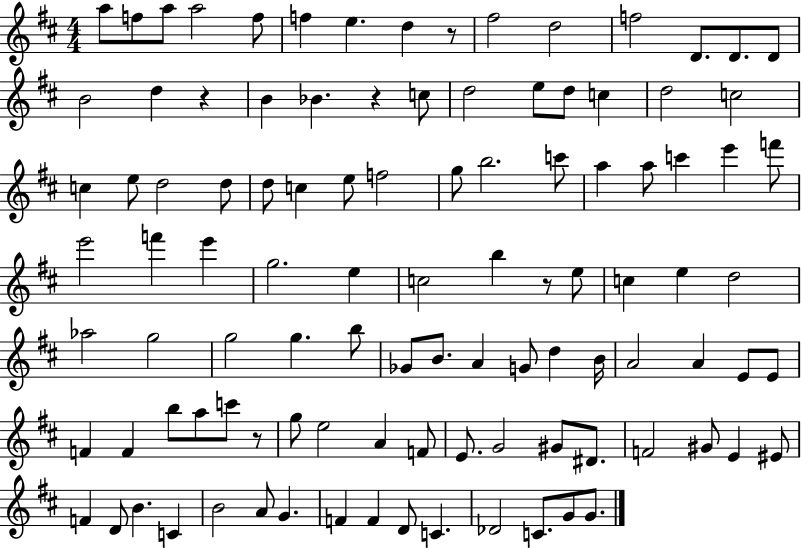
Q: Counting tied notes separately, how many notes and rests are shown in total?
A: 104